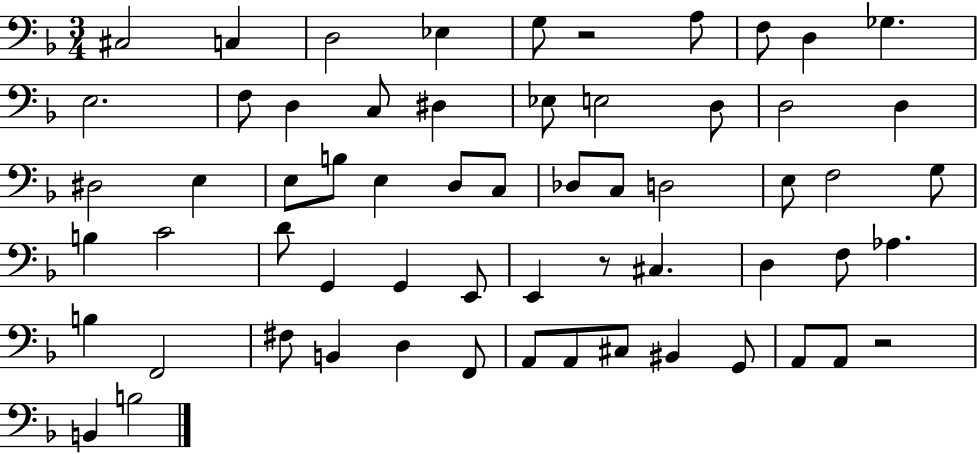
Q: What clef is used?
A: bass